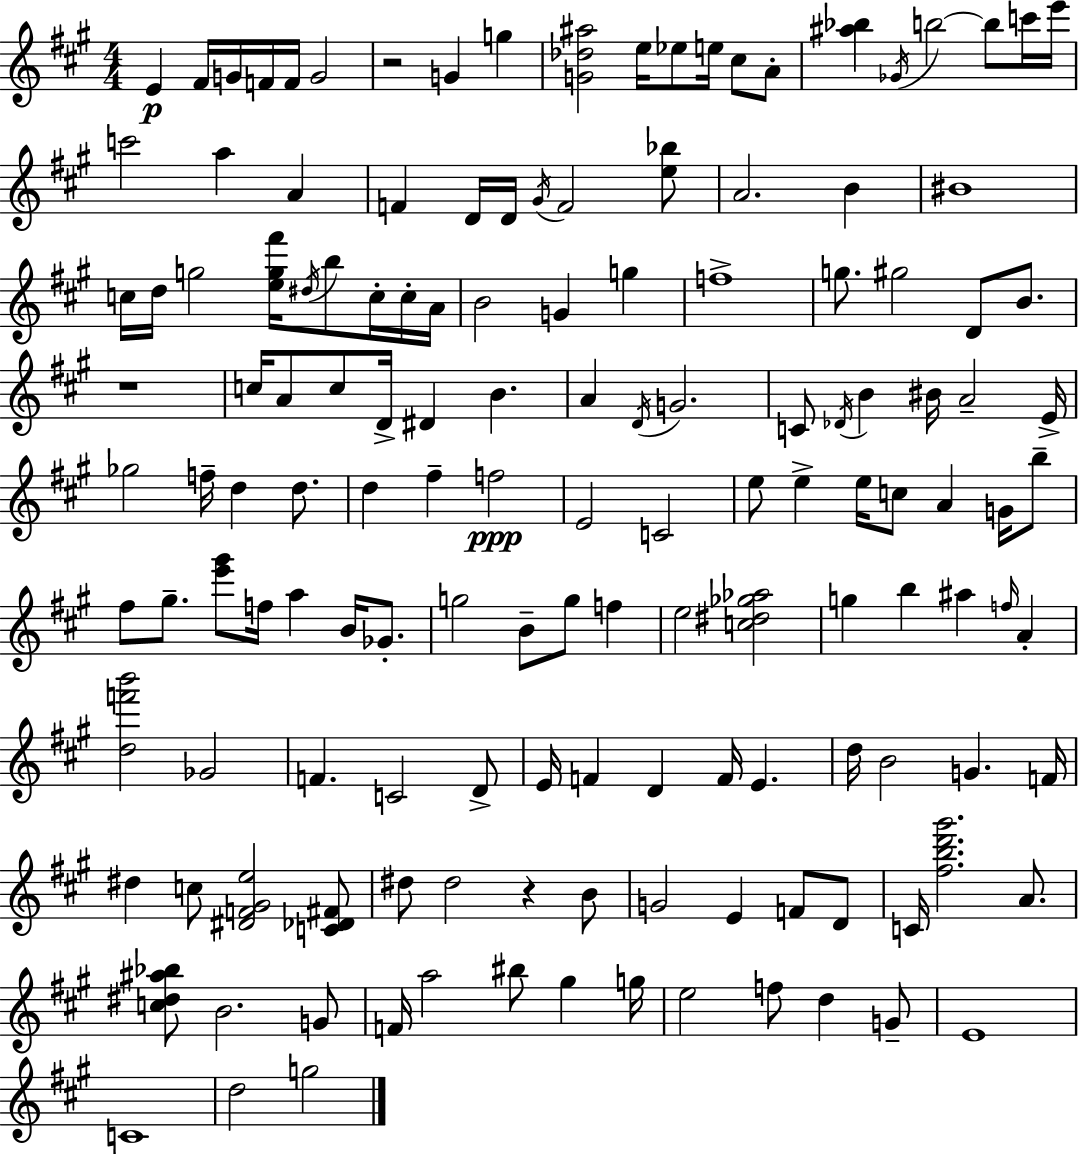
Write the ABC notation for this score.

X:1
T:
M:4/4
L:1/8
K:A
!p!E2 F/2 =G/2 =F/2 =F/2 =G4 | z4 =G2 =g2 | [=G_d^a]4 e/2 _e =e/2 c .=A | [^a_b]2 {/_G/2} =b4- =b =c'/2 e'/2 |
=c'4 a2 A2 | =F2 D/2 D/2 {/G/2} =F4 [e_b] | A6 B2 | ^B8 |
=c/2 d/2 =g4 [e=gf']/2 {/^d/2} b .=c/2 .=c/2 A/2 | B4 =G2 =g2 | !accent!=f8 | =g3/2 ^g4 D B3/2 |
z8 | =c/2 A =c !accent!D/2 ^D2 B3 | A2 {/D/2} =G6 | =C {/_D/2} B2 ^B/2 !tenuto!A4 !accent!E/2 |
_g4 !tenuto!=f/2 d2 d3/2 | d2 !tenuto!f2 !ppp!=f4 | E4 =C4 | e !accent!e2 e/2 =c A2 =G/2 !tenuto!b |
f !tenuto!g3/2 [e'g'] =f/2 a2 B/2 ._G3/2 | =g4 !tenuto!B =g =f2 | e4 [=c^d_g_a]4 | =g2 b2 ^a2 {=f/2} .=A2 |
[d=f'b']4 _G4 | =F3 =C4 !accent!D | E/2 =F2 D2 =F/2 E3 | d/2 B4 =G3 =F/2 |
^d2 =c [^D=FGe]4 [=C_D^F] | ^d ^d4 z2 B | =G4 E2 =F D | =C/2 [fbd'g']6 A3/2 |
[=c^d^a_b] =B6 =G | =F/2 a4 ^b g2 =g/2 | e4 =f d2 !tenuto!=G | E8 |
=C8 | d4 =g4 |]